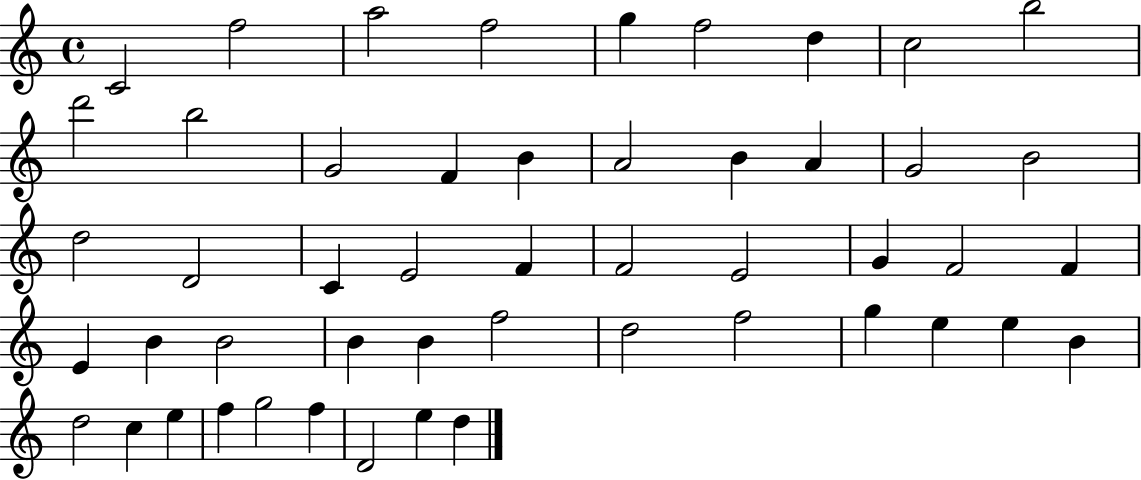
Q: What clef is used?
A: treble